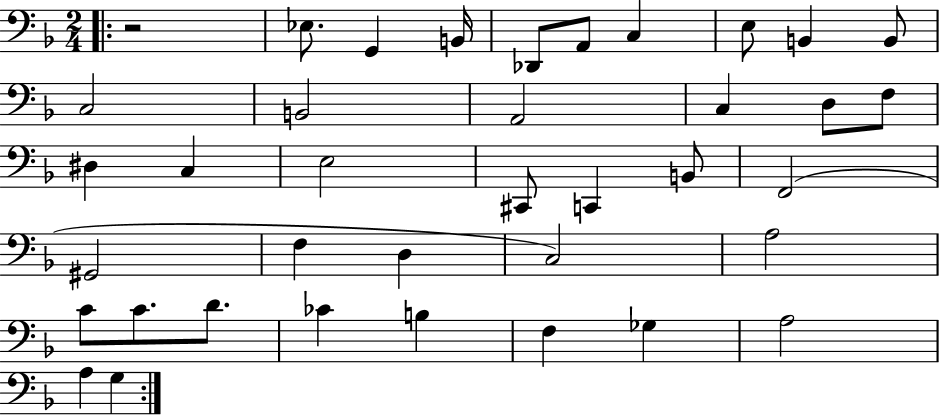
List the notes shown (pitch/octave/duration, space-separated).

R/h Eb3/e. G2/q B2/s Db2/e A2/e C3/q E3/e B2/q B2/e C3/h B2/h A2/h C3/q D3/e F3/e D#3/q C3/q E3/h C#2/e C2/q B2/e F2/h G#2/h F3/q D3/q C3/h A3/h C4/e C4/e. D4/e. Cb4/q B3/q F3/q Gb3/q A3/h A3/q G3/q